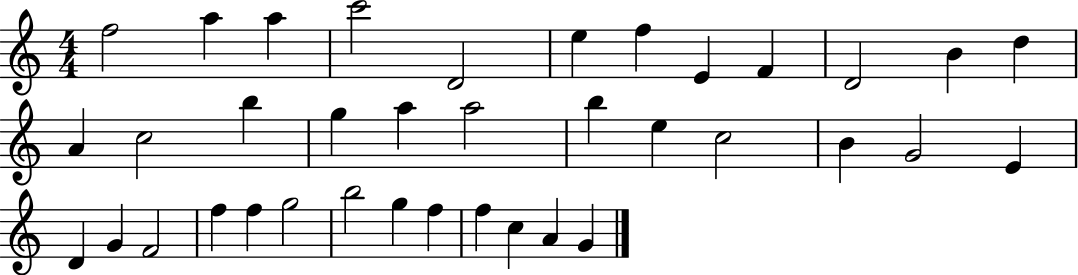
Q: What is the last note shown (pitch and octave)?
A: G4